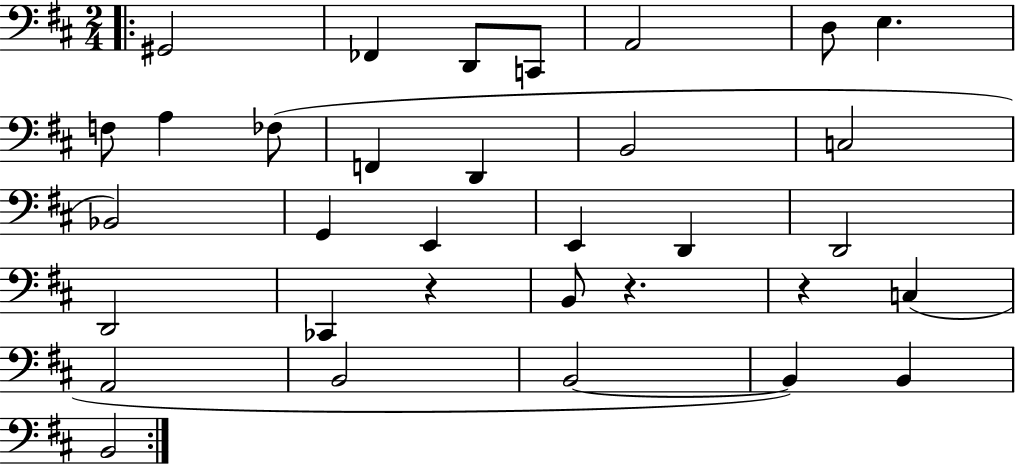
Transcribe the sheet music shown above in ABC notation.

X:1
T:
M:2/4
L:1/8
K:D clef=bass
|: ^G,,4 | _F,,2 D,, =C,, | A,,4 | D, E,3 |
=F, A,2 (_F, | =F,,2 D,,2 | B,,4 | =C,4 |
_B,,4) | G,,2 E,,2 | E,,2 D,,2 | D,,4 |
D,,4 | _C,,2 z2 | B,, z3 | z2 (=C,2 |
A,,4 | B,,4 | B,,4- | B,,2) B,,2 |
B,,4 :|